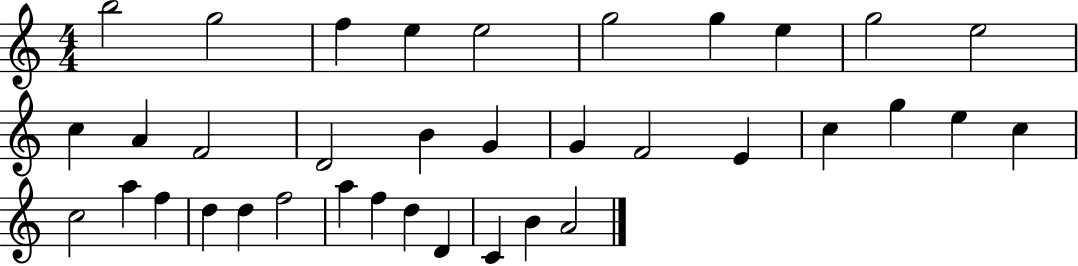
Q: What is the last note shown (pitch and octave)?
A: A4